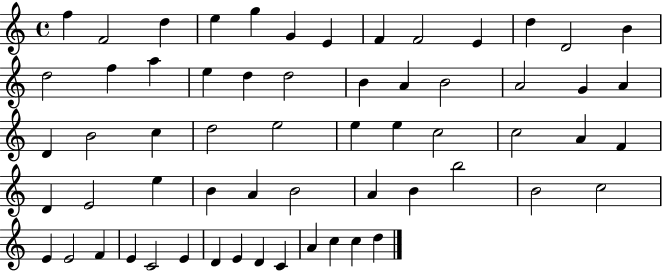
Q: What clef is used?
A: treble